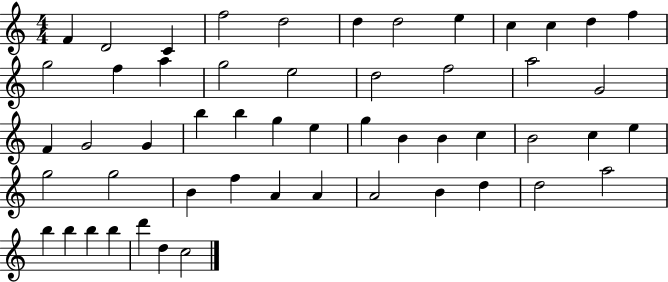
{
  \clef treble
  \numericTimeSignature
  \time 4/4
  \key c \major
  f'4 d'2 c'4 | f''2 d''2 | d''4 d''2 e''4 | c''4 c''4 d''4 f''4 | \break g''2 f''4 a''4 | g''2 e''2 | d''2 f''2 | a''2 g'2 | \break f'4 g'2 g'4 | b''4 b''4 g''4 e''4 | g''4 b'4 b'4 c''4 | b'2 c''4 e''4 | \break g''2 g''2 | b'4 f''4 a'4 a'4 | a'2 b'4 d''4 | d''2 a''2 | \break b''4 b''4 b''4 b''4 | d'''4 d''4 c''2 | \bar "|."
}